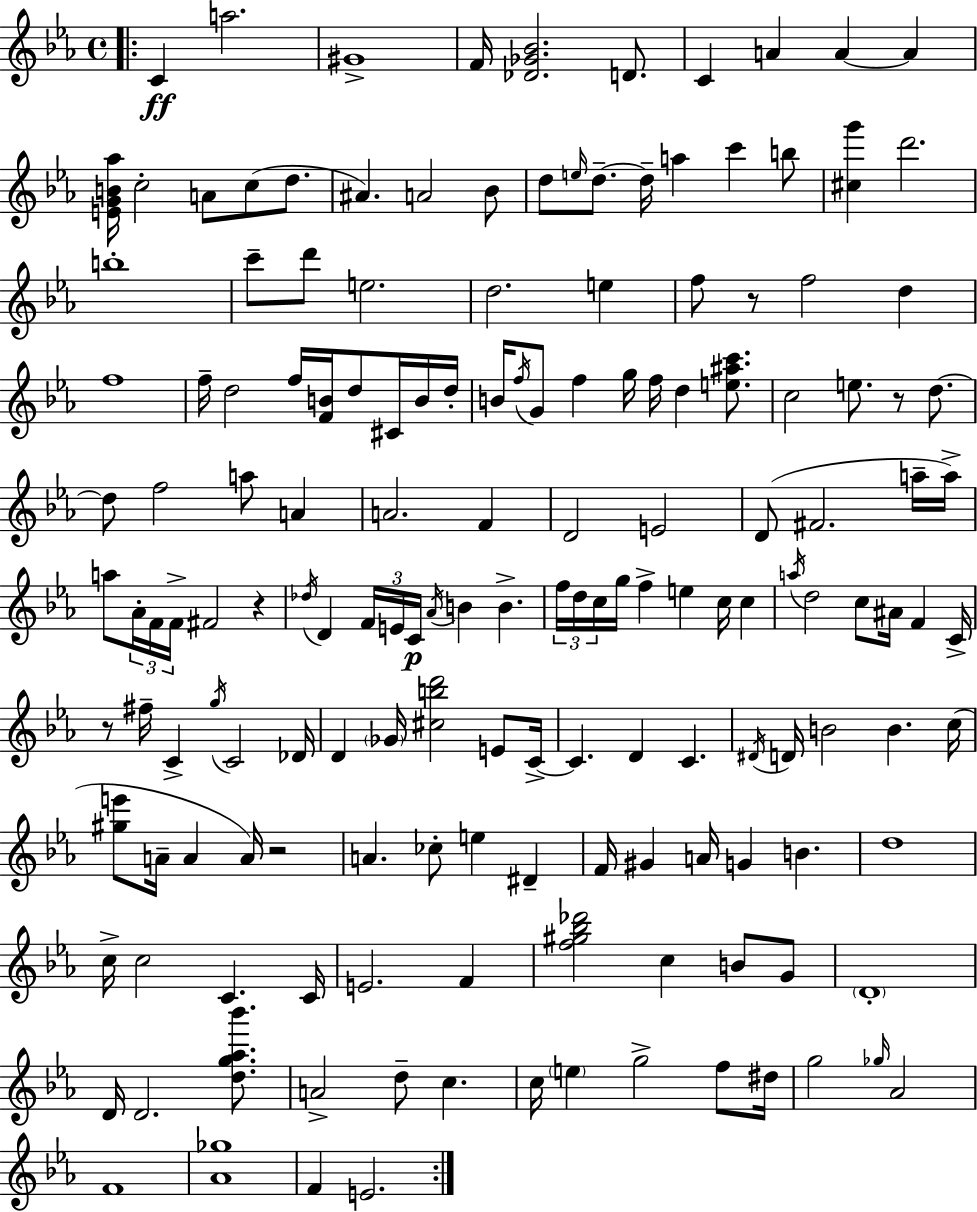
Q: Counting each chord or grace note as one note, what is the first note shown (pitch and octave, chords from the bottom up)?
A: C4